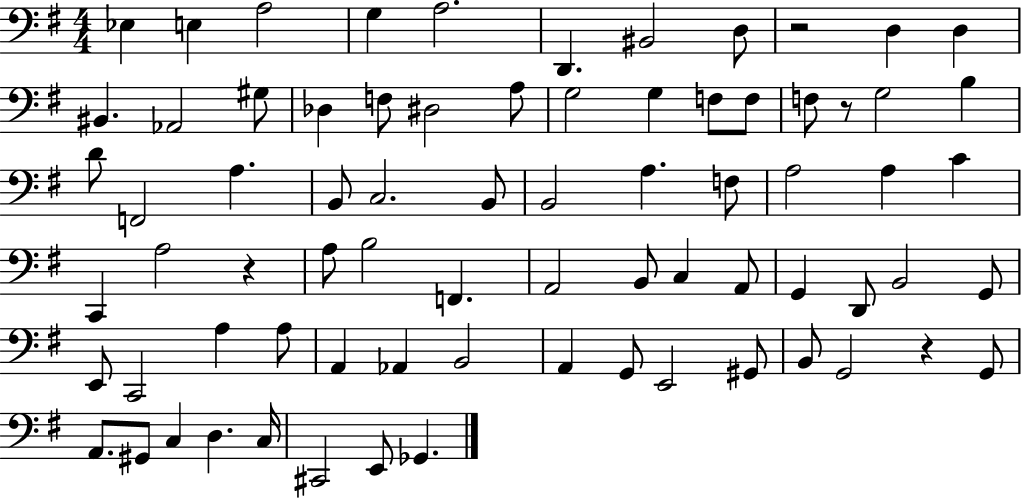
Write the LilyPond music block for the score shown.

{
  \clef bass
  \numericTimeSignature
  \time 4/4
  \key g \major
  ees4 e4 a2 | g4 a2. | d,4. bis,2 d8 | r2 d4 d4 | \break bis,4. aes,2 gis8 | des4 f8 dis2 a8 | g2 g4 f8 f8 | f8 r8 g2 b4 | \break d'8 f,2 a4. | b,8 c2. b,8 | b,2 a4. f8 | a2 a4 c'4 | \break c,4 a2 r4 | a8 b2 f,4. | a,2 b,8 c4 a,8 | g,4 d,8 b,2 g,8 | \break e,8 c,2 a4 a8 | a,4 aes,4 b,2 | a,4 g,8 e,2 gis,8 | b,8 g,2 r4 g,8 | \break a,8. gis,8 c4 d4. c16 | cis,2 e,8 ges,4. | \bar "|."
}